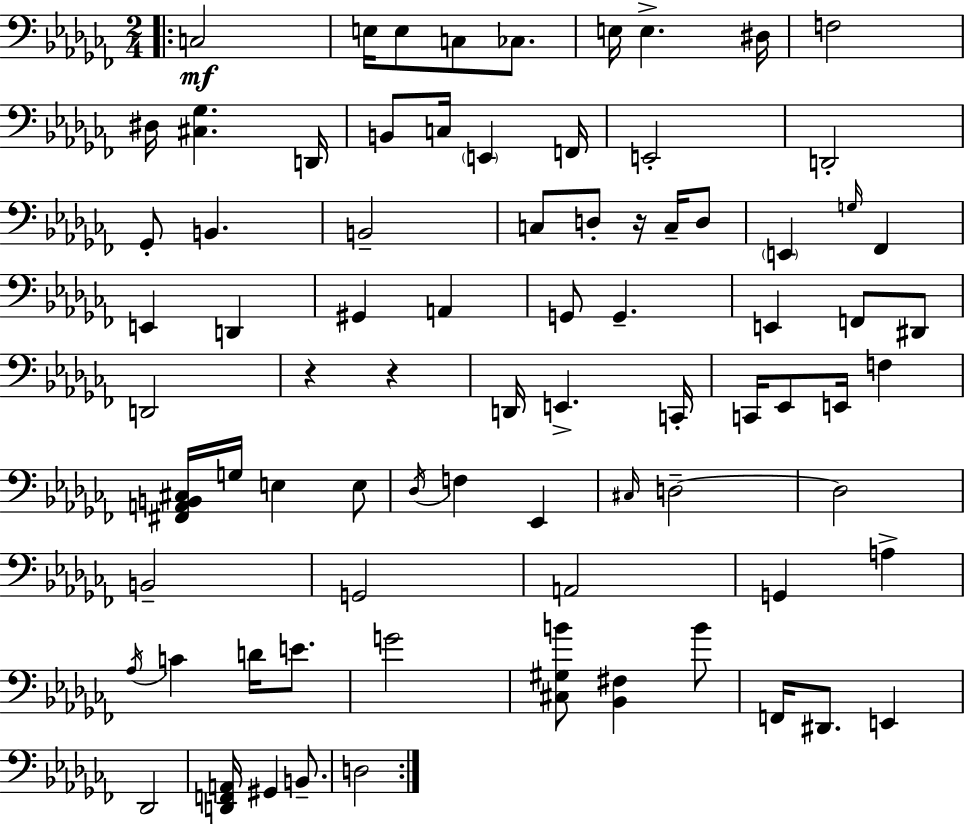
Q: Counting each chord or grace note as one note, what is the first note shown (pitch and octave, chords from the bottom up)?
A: C3